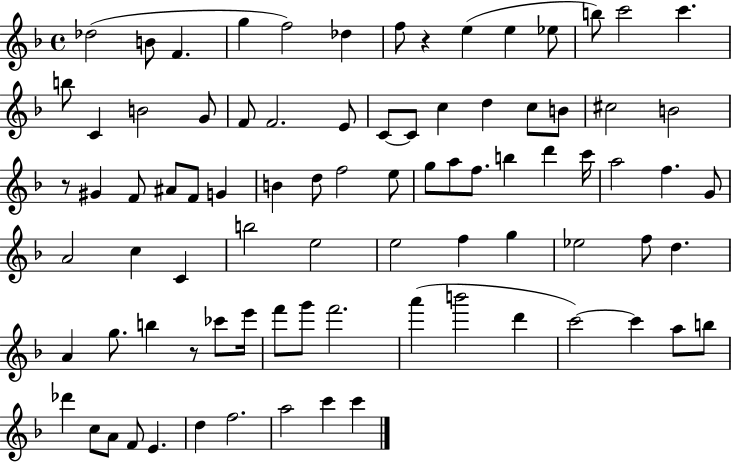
Db5/h B4/e F4/q. G5/q F5/h Db5/q F5/e R/q E5/q E5/q Eb5/e B5/e C6/h C6/q. B5/e C4/q B4/h G4/e F4/e F4/h. E4/e C4/e C4/e C5/q D5/q C5/e B4/e C#5/h B4/h R/e G#4/q F4/e A#4/e F4/e G4/q B4/q D5/e F5/h E5/e G5/e A5/e F5/e. B5/q D6/q C6/s A5/h F5/q. G4/e A4/h C5/q C4/q B5/h E5/h E5/h F5/q G5/q Eb5/h F5/e D5/q. A4/q G5/e. B5/q R/e Cb6/e E6/s F6/e G6/e F6/h. A6/q B6/h D6/q C6/h C6/q A5/e B5/e Db6/q C5/e A4/e F4/e E4/q. D5/q F5/h. A5/h C6/q C6/q